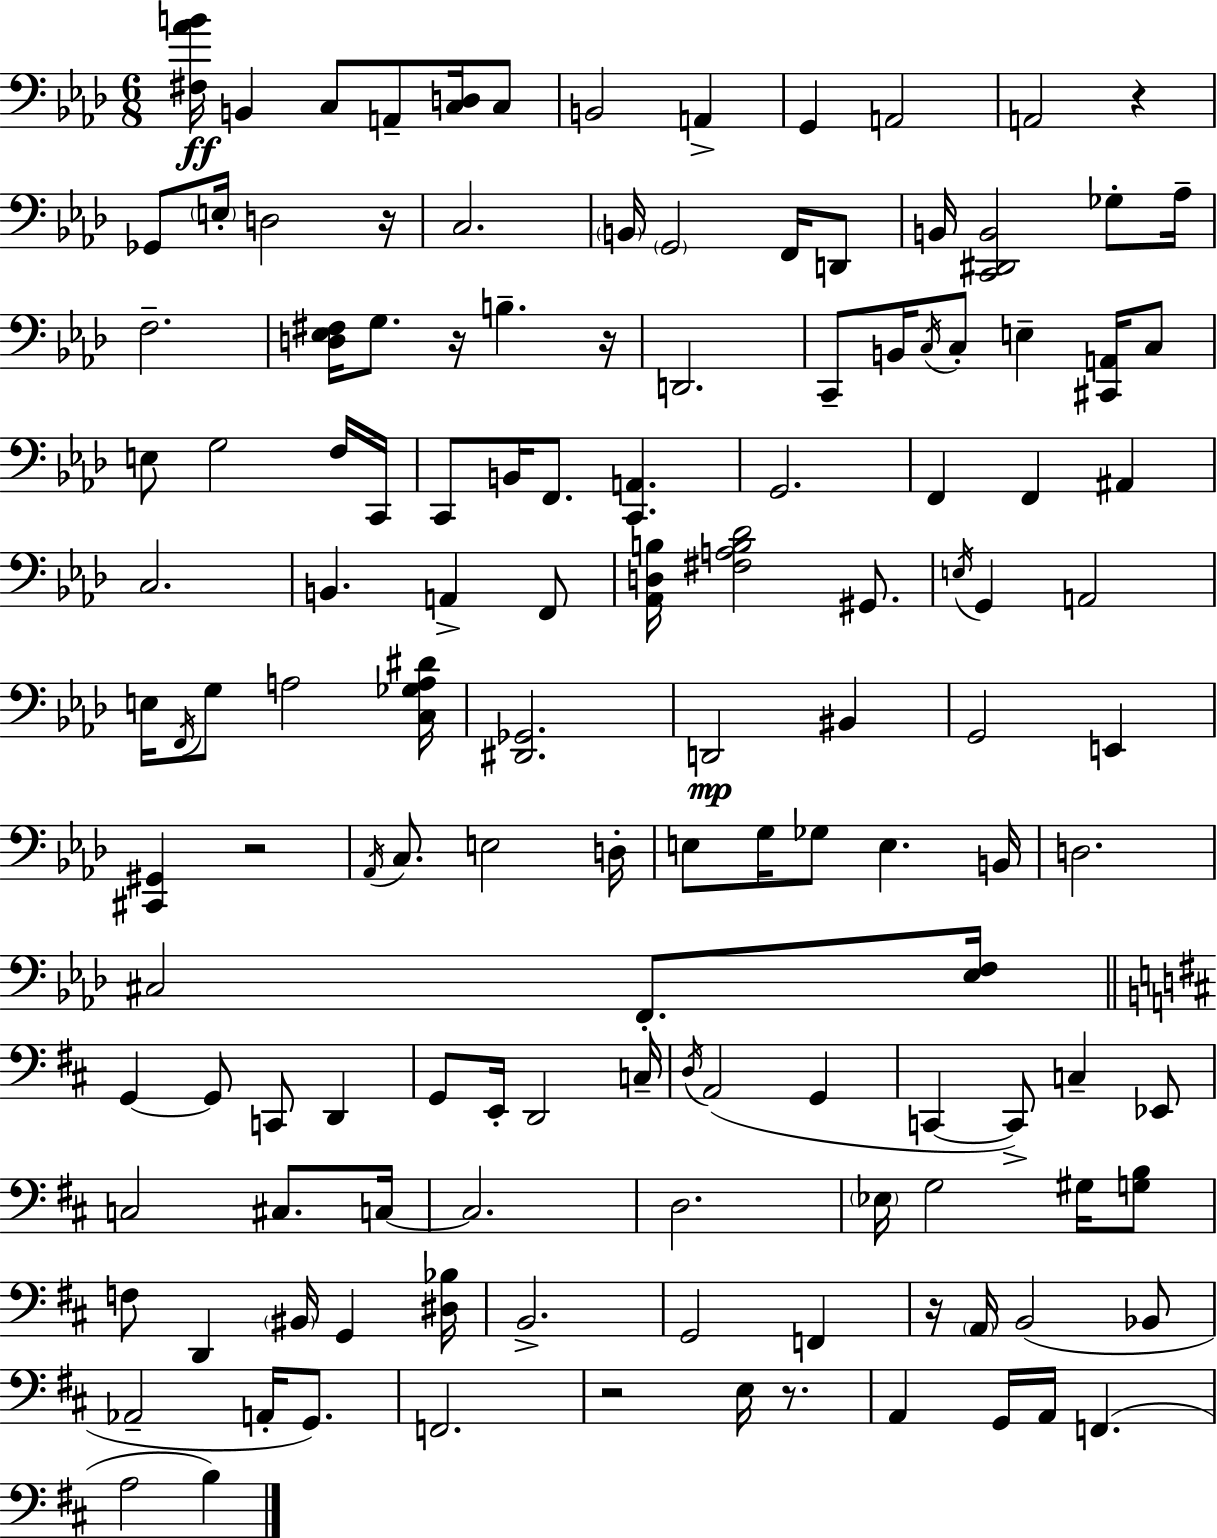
[F#3,Ab4,B4]/s B2/q C3/e A2/e [C3,D3]/s C3/e B2/h A2/q G2/q A2/h A2/h R/q Gb2/e E3/s D3/h R/s C3/h. B2/s G2/h F2/s D2/e B2/s [C2,D#2,B2]/h Gb3/e Ab3/s F3/h. [D3,Eb3,F#3]/s G3/e. R/s B3/q. R/s D2/h. C2/e B2/s {C3/s} C3/e E3/q [C#2,A2]/s C3/e E3/e G3/h F3/s C2/s C2/e B2/s F2/e. [C2,A2]/q. G2/h. F2/q F2/q A#2/q C3/h. B2/q. A2/q F2/e [Ab2,D3,B3]/s [F#3,A3,B3,Db4]/h G#2/e. {E3/s} G2/q A2/h E3/s {F2/s} G3/e A3/h [C3,Gb3,A3,D#4]/s [D#2,Gb2]/h. D2/h B#2/q G2/h E2/q [C#2,G#2]/q R/h {Ab2/s} C3/e. E3/h D3/s E3/e G3/s Gb3/e E3/q. B2/s D3/h. C#3/h F2/e. [Eb3,F3]/s G2/q G2/e C2/e D2/q G2/e E2/s D2/h C3/s {D3/s} A2/h G2/q C2/q C2/e C3/q Eb2/e C3/h C#3/e. C3/s C3/h. D3/h. Eb3/s G3/h G#3/s [G3,B3]/e F3/e D2/q B#2/s G2/q [D#3,Bb3]/s B2/h. G2/h F2/q R/s A2/s B2/h Bb2/e Ab2/h A2/s G2/e. F2/h. R/h E3/s R/e. A2/q G2/s A2/s F2/q. A3/h B3/q